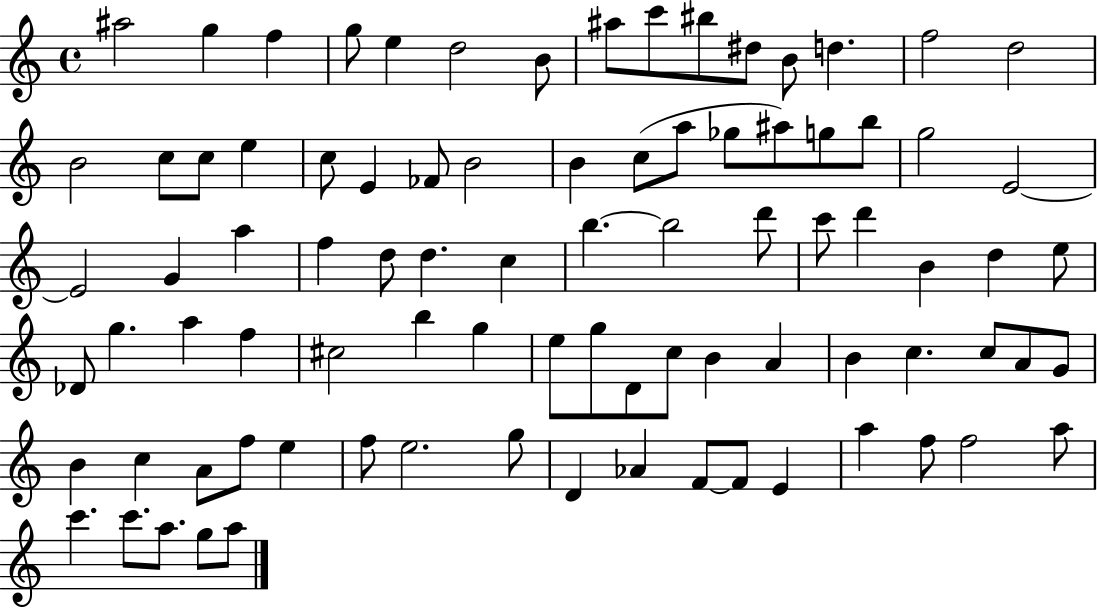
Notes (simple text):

A#5/h G5/q F5/q G5/e E5/q D5/h B4/e A#5/e C6/e B#5/e D#5/e B4/e D5/q. F5/h D5/h B4/h C5/e C5/e E5/q C5/e E4/q Fb4/e B4/h B4/q C5/e A5/e Gb5/e A#5/e G5/e B5/e G5/h E4/h E4/h G4/q A5/q F5/q D5/e D5/q. C5/q B5/q. B5/h D6/e C6/e D6/q B4/q D5/q E5/e Db4/e G5/q. A5/q F5/q C#5/h B5/q G5/q E5/e G5/e D4/e C5/e B4/q A4/q B4/q C5/q. C5/e A4/e G4/e B4/q C5/q A4/e F5/e E5/q F5/e E5/h. G5/e D4/q Ab4/q F4/e F4/e E4/q A5/q F5/e F5/h A5/e C6/q. C6/e. A5/e. G5/e A5/e